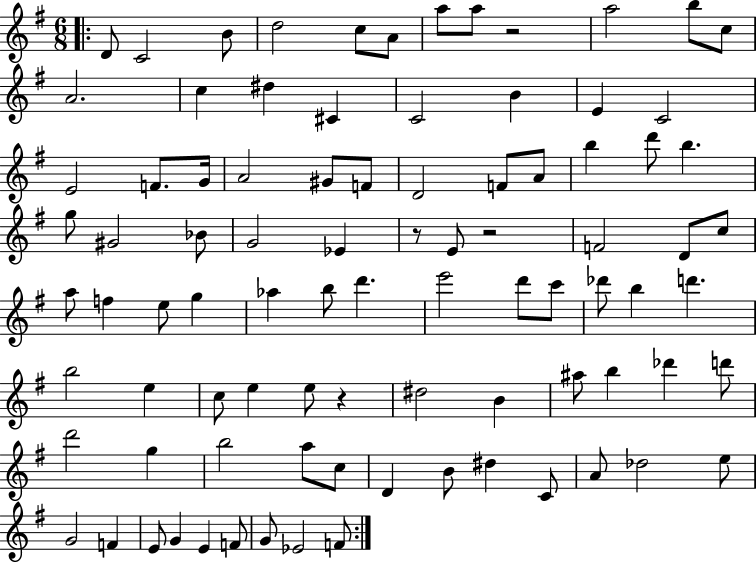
{
  \clef treble
  \numericTimeSignature
  \time 6/8
  \key g \major
  \repeat volta 2 { \bar ".|:" d'8 c'2 b'8 | d''2 c''8 a'8 | a''8 a''8 r2 | a''2 b''8 c''8 | \break a'2. | c''4 dis''4 cis'4 | c'2 b'4 | e'4 c'2 | \break e'2 f'8. g'16 | a'2 gis'8 f'8 | d'2 f'8 a'8 | b''4 d'''8 b''4. | \break g''8 gis'2 bes'8 | g'2 ees'4 | r8 e'8 r2 | f'2 d'8 c''8 | \break a''8 f''4 e''8 g''4 | aes''4 b''8 d'''4. | e'''2 d'''8 c'''8 | des'''8 b''4 d'''4. | \break b''2 e''4 | c''8 e''4 e''8 r4 | dis''2 b'4 | ais''8 b''4 des'''4 d'''8 | \break d'''2 g''4 | b''2 a''8 c''8 | d'4 b'8 dis''4 c'8 | a'8 des''2 e''8 | \break g'2 f'4 | e'8 g'4 e'4 f'8 | g'8 ees'2 f'8 | }
}